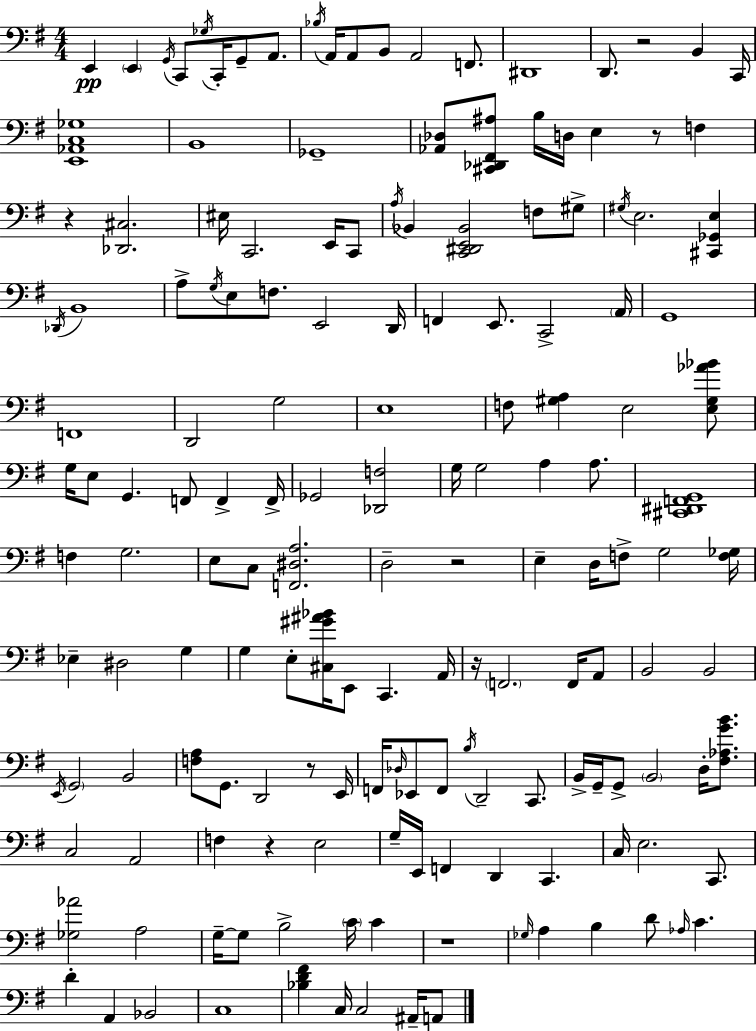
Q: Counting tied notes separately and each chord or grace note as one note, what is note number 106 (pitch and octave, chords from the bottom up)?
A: E2